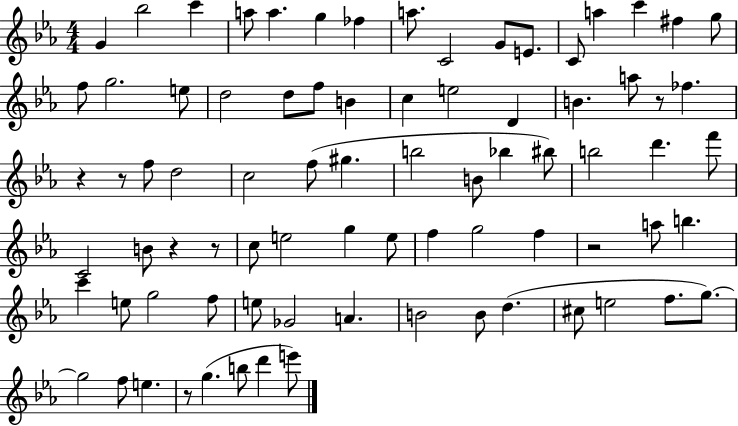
{
  \clef treble
  \numericTimeSignature
  \time 4/4
  \key ees \major
  g'4 bes''2 c'''4 | a''8 a''4. g''4 fes''4 | a''8. c'2 g'8 e'8. | c'8 a''4 c'''4 fis''4 g''8 | \break f''8 g''2. e''8 | d''2 d''8 f''8 b'4 | c''4 e''2 d'4 | b'4. a''8 r8 fes''4. | \break r4 r8 f''8 d''2 | c''2 f''8( gis''4. | b''2 b'8 bes''4 bis''8) | b''2 d'''4. f'''8 | \break c'2 b'8 r4 r8 | c''8 e''2 g''4 e''8 | f''4 g''2 f''4 | r2 a''8 b''4. | \break c'''4 e''8 g''2 f''8 | e''8 ges'2 a'4. | b'2 b'8 d''4.( | cis''8 e''2 f''8. g''8.~) | \break g''2 f''8 e''4. | r8 g''4.( b''8 d'''4 e'''8) | \bar "|."
}